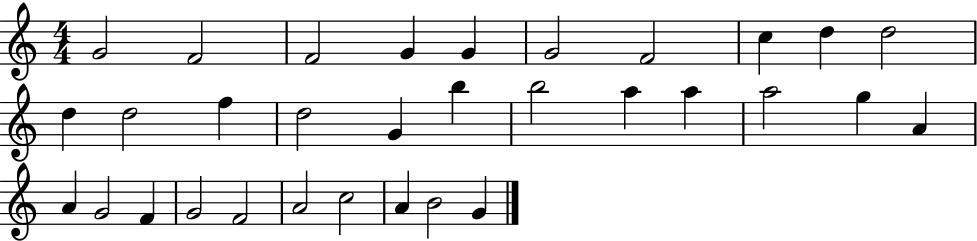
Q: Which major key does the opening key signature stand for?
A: C major